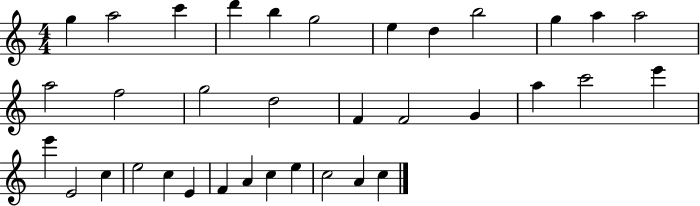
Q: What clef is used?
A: treble